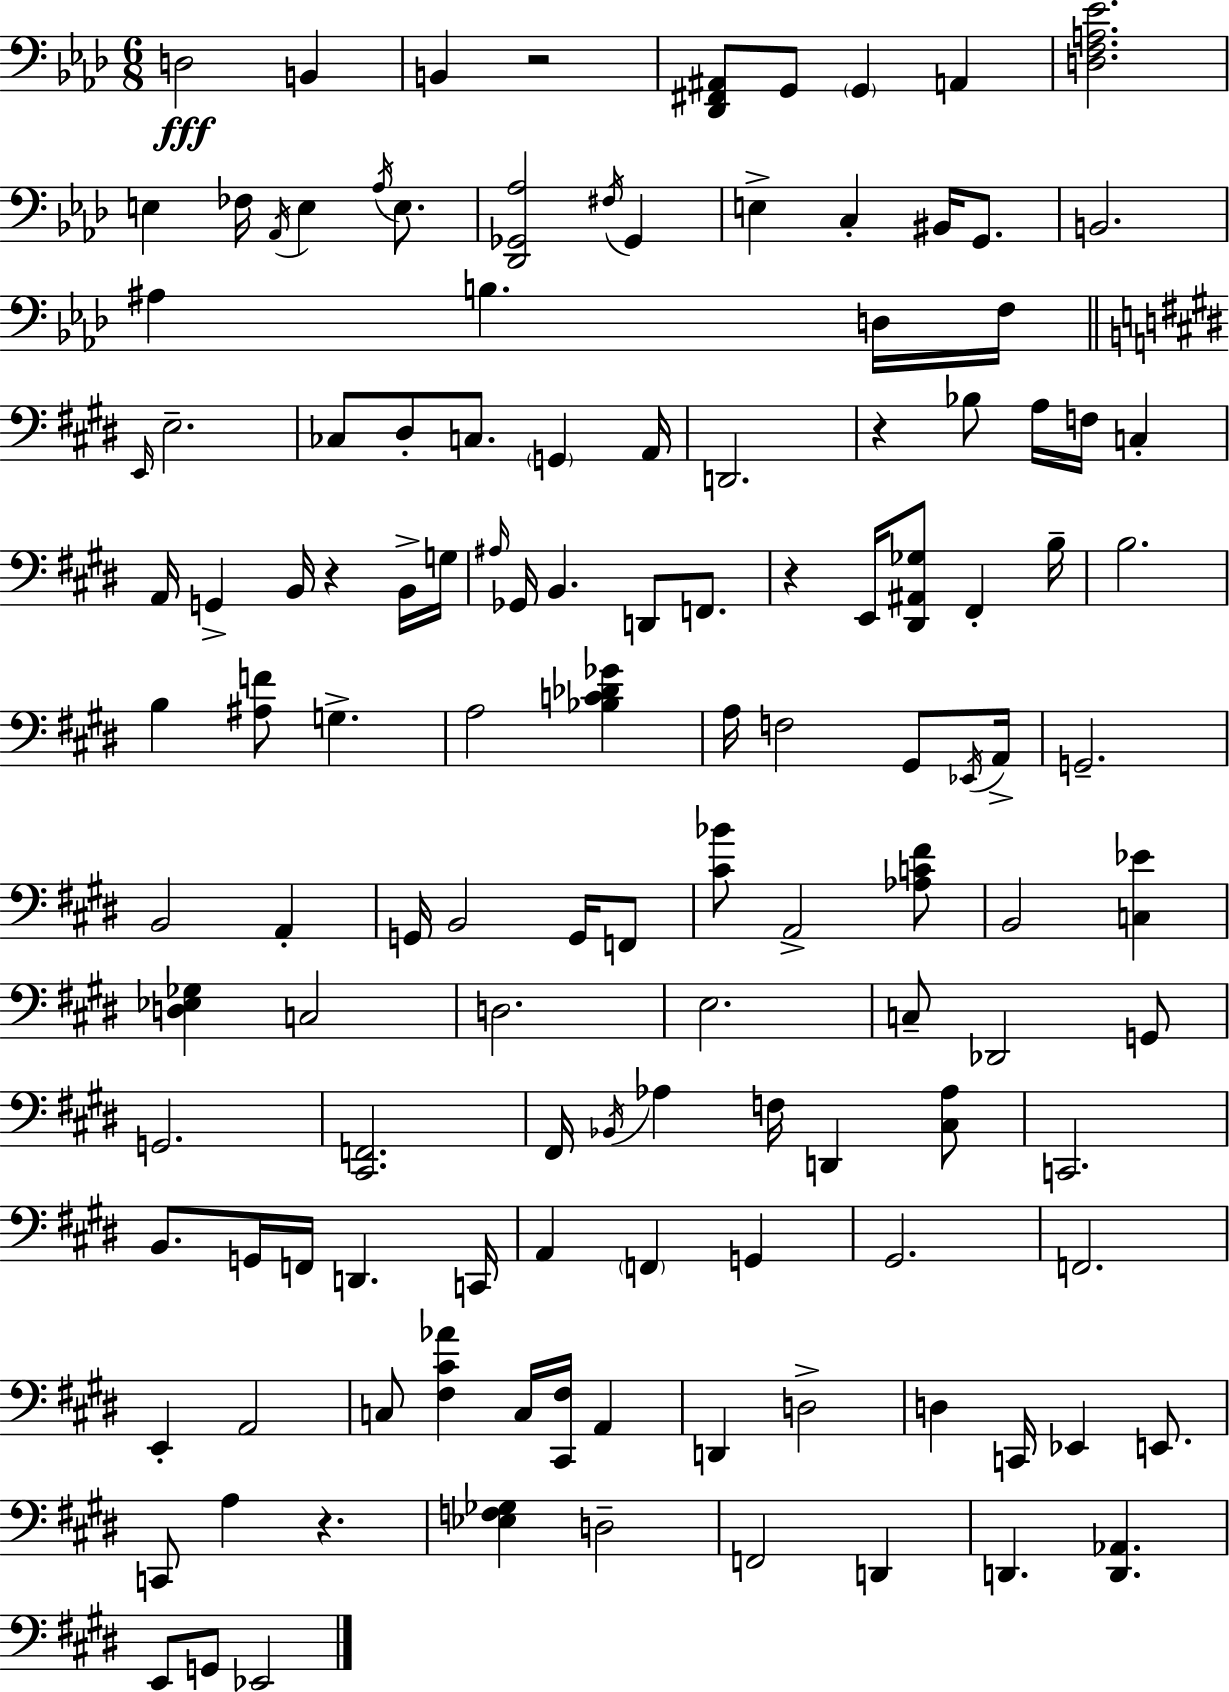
D3/h B2/q B2/q R/h [Db2,F#2,A#2]/e G2/e G2/q A2/q [D3,F3,A3,Eb4]/h. E3/q Fb3/s {Ab2/s} E3/q {Ab3/s} E3/e. [Db2,Gb2,Ab3]/h {F#3/s} Gb2/q E3/q C3/q B#2/s G2/e. B2/h. A#3/q B3/q. D3/s F3/s {E2/s} E3/h. Cb3/e D#3/e C3/e. G2/q A2/s D2/h. R/q Bb3/e A3/s F3/s C3/q A2/s G2/q B2/s R/q B2/s G3/s {A#3/s} Gb2/s B2/q. D2/e F2/e. R/q E2/s [D#2,A#2,Gb3]/e F#2/q B3/s B3/h. B3/q [A#3,F4]/e G3/q. A3/h [Bb3,C4,Db4,Gb4]/q A3/s F3/h G#2/e {Eb2/s} A2/s G2/h. B2/h A2/q G2/s B2/h G2/s F2/e [C#4,Bb4]/e A2/h [Ab3,C4,F#4]/e B2/h [C3,Eb4]/q [D3,Eb3,Gb3]/q C3/h D3/h. E3/h. C3/e Db2/h G2/e G2/h. [C#2,F2]/h. F#2/s {Bb2/s} Ab3/q F3/s D2/q [C#3,Ab3]/e C2/h. B2/e. G2/s F2/s D2/q. C2/s A2/q F2/q G2/q G#2/h. F2/h. E2/q A2/h C3/e [F#3,C#4,Ab4]/q C3/s [C#2,F#3]/s A2/q D2/q D3/h D3/q C2/s Eb2/q E2/e. C2/e A3/q R/q. [Eb3,F3,Gb3]/q D3/h F2/h D2/q D2/q. [D2,Ab2]/q. E2/e G2/e Eb2/h